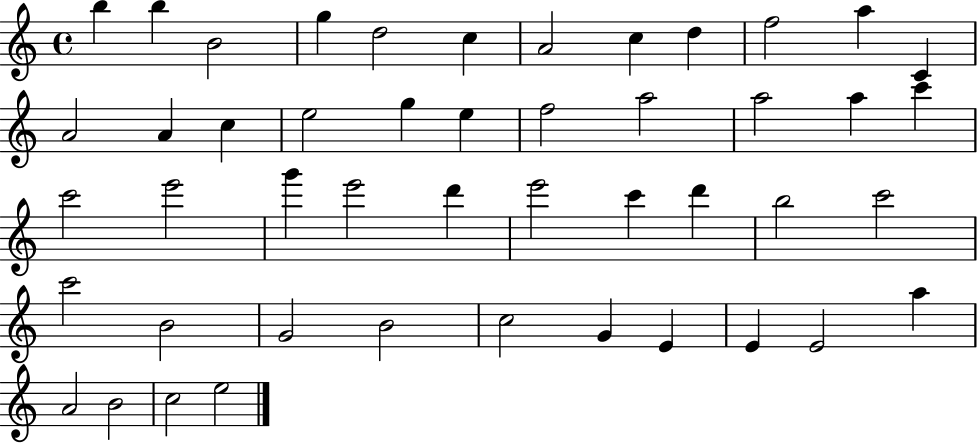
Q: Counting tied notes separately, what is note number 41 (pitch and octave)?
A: E4